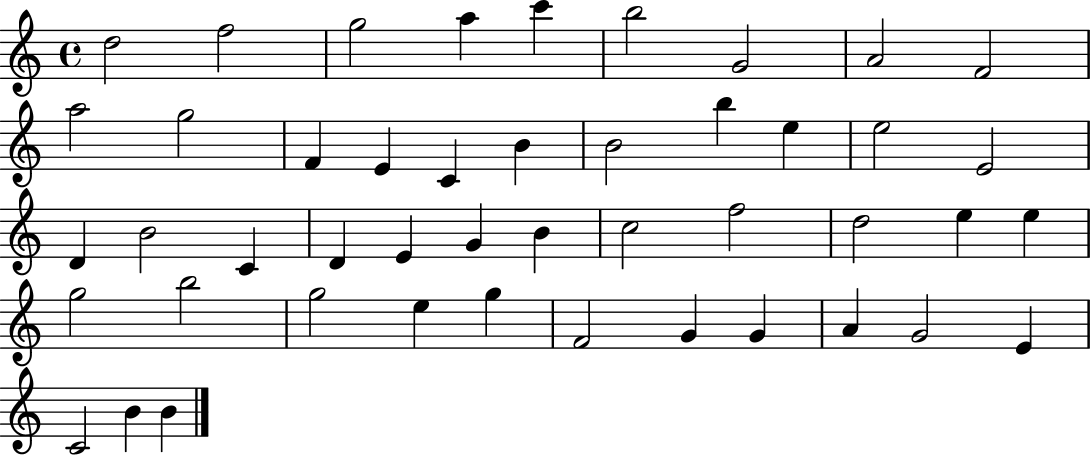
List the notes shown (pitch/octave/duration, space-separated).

D5/h F5/h G5/h A5/q C6/q B5/h G4/h A4/h F4/h A5/h G5/h F4/q E4/q C4/q B4/q B4/h B5/q E5/q E5/h E4/h D4/q B4/h C4/q D4/q E4/q G4/q B4/q C5/h F5/h D5/h E5/q E5/q G5/h B5/h G5/h E5/q G5/q F4/h G4/q G4/q A4/q G4/h E4/q C4/h B4/q B4/q